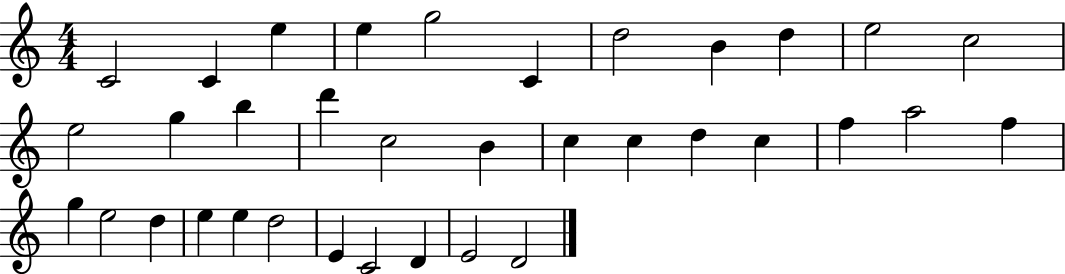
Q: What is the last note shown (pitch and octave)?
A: D4